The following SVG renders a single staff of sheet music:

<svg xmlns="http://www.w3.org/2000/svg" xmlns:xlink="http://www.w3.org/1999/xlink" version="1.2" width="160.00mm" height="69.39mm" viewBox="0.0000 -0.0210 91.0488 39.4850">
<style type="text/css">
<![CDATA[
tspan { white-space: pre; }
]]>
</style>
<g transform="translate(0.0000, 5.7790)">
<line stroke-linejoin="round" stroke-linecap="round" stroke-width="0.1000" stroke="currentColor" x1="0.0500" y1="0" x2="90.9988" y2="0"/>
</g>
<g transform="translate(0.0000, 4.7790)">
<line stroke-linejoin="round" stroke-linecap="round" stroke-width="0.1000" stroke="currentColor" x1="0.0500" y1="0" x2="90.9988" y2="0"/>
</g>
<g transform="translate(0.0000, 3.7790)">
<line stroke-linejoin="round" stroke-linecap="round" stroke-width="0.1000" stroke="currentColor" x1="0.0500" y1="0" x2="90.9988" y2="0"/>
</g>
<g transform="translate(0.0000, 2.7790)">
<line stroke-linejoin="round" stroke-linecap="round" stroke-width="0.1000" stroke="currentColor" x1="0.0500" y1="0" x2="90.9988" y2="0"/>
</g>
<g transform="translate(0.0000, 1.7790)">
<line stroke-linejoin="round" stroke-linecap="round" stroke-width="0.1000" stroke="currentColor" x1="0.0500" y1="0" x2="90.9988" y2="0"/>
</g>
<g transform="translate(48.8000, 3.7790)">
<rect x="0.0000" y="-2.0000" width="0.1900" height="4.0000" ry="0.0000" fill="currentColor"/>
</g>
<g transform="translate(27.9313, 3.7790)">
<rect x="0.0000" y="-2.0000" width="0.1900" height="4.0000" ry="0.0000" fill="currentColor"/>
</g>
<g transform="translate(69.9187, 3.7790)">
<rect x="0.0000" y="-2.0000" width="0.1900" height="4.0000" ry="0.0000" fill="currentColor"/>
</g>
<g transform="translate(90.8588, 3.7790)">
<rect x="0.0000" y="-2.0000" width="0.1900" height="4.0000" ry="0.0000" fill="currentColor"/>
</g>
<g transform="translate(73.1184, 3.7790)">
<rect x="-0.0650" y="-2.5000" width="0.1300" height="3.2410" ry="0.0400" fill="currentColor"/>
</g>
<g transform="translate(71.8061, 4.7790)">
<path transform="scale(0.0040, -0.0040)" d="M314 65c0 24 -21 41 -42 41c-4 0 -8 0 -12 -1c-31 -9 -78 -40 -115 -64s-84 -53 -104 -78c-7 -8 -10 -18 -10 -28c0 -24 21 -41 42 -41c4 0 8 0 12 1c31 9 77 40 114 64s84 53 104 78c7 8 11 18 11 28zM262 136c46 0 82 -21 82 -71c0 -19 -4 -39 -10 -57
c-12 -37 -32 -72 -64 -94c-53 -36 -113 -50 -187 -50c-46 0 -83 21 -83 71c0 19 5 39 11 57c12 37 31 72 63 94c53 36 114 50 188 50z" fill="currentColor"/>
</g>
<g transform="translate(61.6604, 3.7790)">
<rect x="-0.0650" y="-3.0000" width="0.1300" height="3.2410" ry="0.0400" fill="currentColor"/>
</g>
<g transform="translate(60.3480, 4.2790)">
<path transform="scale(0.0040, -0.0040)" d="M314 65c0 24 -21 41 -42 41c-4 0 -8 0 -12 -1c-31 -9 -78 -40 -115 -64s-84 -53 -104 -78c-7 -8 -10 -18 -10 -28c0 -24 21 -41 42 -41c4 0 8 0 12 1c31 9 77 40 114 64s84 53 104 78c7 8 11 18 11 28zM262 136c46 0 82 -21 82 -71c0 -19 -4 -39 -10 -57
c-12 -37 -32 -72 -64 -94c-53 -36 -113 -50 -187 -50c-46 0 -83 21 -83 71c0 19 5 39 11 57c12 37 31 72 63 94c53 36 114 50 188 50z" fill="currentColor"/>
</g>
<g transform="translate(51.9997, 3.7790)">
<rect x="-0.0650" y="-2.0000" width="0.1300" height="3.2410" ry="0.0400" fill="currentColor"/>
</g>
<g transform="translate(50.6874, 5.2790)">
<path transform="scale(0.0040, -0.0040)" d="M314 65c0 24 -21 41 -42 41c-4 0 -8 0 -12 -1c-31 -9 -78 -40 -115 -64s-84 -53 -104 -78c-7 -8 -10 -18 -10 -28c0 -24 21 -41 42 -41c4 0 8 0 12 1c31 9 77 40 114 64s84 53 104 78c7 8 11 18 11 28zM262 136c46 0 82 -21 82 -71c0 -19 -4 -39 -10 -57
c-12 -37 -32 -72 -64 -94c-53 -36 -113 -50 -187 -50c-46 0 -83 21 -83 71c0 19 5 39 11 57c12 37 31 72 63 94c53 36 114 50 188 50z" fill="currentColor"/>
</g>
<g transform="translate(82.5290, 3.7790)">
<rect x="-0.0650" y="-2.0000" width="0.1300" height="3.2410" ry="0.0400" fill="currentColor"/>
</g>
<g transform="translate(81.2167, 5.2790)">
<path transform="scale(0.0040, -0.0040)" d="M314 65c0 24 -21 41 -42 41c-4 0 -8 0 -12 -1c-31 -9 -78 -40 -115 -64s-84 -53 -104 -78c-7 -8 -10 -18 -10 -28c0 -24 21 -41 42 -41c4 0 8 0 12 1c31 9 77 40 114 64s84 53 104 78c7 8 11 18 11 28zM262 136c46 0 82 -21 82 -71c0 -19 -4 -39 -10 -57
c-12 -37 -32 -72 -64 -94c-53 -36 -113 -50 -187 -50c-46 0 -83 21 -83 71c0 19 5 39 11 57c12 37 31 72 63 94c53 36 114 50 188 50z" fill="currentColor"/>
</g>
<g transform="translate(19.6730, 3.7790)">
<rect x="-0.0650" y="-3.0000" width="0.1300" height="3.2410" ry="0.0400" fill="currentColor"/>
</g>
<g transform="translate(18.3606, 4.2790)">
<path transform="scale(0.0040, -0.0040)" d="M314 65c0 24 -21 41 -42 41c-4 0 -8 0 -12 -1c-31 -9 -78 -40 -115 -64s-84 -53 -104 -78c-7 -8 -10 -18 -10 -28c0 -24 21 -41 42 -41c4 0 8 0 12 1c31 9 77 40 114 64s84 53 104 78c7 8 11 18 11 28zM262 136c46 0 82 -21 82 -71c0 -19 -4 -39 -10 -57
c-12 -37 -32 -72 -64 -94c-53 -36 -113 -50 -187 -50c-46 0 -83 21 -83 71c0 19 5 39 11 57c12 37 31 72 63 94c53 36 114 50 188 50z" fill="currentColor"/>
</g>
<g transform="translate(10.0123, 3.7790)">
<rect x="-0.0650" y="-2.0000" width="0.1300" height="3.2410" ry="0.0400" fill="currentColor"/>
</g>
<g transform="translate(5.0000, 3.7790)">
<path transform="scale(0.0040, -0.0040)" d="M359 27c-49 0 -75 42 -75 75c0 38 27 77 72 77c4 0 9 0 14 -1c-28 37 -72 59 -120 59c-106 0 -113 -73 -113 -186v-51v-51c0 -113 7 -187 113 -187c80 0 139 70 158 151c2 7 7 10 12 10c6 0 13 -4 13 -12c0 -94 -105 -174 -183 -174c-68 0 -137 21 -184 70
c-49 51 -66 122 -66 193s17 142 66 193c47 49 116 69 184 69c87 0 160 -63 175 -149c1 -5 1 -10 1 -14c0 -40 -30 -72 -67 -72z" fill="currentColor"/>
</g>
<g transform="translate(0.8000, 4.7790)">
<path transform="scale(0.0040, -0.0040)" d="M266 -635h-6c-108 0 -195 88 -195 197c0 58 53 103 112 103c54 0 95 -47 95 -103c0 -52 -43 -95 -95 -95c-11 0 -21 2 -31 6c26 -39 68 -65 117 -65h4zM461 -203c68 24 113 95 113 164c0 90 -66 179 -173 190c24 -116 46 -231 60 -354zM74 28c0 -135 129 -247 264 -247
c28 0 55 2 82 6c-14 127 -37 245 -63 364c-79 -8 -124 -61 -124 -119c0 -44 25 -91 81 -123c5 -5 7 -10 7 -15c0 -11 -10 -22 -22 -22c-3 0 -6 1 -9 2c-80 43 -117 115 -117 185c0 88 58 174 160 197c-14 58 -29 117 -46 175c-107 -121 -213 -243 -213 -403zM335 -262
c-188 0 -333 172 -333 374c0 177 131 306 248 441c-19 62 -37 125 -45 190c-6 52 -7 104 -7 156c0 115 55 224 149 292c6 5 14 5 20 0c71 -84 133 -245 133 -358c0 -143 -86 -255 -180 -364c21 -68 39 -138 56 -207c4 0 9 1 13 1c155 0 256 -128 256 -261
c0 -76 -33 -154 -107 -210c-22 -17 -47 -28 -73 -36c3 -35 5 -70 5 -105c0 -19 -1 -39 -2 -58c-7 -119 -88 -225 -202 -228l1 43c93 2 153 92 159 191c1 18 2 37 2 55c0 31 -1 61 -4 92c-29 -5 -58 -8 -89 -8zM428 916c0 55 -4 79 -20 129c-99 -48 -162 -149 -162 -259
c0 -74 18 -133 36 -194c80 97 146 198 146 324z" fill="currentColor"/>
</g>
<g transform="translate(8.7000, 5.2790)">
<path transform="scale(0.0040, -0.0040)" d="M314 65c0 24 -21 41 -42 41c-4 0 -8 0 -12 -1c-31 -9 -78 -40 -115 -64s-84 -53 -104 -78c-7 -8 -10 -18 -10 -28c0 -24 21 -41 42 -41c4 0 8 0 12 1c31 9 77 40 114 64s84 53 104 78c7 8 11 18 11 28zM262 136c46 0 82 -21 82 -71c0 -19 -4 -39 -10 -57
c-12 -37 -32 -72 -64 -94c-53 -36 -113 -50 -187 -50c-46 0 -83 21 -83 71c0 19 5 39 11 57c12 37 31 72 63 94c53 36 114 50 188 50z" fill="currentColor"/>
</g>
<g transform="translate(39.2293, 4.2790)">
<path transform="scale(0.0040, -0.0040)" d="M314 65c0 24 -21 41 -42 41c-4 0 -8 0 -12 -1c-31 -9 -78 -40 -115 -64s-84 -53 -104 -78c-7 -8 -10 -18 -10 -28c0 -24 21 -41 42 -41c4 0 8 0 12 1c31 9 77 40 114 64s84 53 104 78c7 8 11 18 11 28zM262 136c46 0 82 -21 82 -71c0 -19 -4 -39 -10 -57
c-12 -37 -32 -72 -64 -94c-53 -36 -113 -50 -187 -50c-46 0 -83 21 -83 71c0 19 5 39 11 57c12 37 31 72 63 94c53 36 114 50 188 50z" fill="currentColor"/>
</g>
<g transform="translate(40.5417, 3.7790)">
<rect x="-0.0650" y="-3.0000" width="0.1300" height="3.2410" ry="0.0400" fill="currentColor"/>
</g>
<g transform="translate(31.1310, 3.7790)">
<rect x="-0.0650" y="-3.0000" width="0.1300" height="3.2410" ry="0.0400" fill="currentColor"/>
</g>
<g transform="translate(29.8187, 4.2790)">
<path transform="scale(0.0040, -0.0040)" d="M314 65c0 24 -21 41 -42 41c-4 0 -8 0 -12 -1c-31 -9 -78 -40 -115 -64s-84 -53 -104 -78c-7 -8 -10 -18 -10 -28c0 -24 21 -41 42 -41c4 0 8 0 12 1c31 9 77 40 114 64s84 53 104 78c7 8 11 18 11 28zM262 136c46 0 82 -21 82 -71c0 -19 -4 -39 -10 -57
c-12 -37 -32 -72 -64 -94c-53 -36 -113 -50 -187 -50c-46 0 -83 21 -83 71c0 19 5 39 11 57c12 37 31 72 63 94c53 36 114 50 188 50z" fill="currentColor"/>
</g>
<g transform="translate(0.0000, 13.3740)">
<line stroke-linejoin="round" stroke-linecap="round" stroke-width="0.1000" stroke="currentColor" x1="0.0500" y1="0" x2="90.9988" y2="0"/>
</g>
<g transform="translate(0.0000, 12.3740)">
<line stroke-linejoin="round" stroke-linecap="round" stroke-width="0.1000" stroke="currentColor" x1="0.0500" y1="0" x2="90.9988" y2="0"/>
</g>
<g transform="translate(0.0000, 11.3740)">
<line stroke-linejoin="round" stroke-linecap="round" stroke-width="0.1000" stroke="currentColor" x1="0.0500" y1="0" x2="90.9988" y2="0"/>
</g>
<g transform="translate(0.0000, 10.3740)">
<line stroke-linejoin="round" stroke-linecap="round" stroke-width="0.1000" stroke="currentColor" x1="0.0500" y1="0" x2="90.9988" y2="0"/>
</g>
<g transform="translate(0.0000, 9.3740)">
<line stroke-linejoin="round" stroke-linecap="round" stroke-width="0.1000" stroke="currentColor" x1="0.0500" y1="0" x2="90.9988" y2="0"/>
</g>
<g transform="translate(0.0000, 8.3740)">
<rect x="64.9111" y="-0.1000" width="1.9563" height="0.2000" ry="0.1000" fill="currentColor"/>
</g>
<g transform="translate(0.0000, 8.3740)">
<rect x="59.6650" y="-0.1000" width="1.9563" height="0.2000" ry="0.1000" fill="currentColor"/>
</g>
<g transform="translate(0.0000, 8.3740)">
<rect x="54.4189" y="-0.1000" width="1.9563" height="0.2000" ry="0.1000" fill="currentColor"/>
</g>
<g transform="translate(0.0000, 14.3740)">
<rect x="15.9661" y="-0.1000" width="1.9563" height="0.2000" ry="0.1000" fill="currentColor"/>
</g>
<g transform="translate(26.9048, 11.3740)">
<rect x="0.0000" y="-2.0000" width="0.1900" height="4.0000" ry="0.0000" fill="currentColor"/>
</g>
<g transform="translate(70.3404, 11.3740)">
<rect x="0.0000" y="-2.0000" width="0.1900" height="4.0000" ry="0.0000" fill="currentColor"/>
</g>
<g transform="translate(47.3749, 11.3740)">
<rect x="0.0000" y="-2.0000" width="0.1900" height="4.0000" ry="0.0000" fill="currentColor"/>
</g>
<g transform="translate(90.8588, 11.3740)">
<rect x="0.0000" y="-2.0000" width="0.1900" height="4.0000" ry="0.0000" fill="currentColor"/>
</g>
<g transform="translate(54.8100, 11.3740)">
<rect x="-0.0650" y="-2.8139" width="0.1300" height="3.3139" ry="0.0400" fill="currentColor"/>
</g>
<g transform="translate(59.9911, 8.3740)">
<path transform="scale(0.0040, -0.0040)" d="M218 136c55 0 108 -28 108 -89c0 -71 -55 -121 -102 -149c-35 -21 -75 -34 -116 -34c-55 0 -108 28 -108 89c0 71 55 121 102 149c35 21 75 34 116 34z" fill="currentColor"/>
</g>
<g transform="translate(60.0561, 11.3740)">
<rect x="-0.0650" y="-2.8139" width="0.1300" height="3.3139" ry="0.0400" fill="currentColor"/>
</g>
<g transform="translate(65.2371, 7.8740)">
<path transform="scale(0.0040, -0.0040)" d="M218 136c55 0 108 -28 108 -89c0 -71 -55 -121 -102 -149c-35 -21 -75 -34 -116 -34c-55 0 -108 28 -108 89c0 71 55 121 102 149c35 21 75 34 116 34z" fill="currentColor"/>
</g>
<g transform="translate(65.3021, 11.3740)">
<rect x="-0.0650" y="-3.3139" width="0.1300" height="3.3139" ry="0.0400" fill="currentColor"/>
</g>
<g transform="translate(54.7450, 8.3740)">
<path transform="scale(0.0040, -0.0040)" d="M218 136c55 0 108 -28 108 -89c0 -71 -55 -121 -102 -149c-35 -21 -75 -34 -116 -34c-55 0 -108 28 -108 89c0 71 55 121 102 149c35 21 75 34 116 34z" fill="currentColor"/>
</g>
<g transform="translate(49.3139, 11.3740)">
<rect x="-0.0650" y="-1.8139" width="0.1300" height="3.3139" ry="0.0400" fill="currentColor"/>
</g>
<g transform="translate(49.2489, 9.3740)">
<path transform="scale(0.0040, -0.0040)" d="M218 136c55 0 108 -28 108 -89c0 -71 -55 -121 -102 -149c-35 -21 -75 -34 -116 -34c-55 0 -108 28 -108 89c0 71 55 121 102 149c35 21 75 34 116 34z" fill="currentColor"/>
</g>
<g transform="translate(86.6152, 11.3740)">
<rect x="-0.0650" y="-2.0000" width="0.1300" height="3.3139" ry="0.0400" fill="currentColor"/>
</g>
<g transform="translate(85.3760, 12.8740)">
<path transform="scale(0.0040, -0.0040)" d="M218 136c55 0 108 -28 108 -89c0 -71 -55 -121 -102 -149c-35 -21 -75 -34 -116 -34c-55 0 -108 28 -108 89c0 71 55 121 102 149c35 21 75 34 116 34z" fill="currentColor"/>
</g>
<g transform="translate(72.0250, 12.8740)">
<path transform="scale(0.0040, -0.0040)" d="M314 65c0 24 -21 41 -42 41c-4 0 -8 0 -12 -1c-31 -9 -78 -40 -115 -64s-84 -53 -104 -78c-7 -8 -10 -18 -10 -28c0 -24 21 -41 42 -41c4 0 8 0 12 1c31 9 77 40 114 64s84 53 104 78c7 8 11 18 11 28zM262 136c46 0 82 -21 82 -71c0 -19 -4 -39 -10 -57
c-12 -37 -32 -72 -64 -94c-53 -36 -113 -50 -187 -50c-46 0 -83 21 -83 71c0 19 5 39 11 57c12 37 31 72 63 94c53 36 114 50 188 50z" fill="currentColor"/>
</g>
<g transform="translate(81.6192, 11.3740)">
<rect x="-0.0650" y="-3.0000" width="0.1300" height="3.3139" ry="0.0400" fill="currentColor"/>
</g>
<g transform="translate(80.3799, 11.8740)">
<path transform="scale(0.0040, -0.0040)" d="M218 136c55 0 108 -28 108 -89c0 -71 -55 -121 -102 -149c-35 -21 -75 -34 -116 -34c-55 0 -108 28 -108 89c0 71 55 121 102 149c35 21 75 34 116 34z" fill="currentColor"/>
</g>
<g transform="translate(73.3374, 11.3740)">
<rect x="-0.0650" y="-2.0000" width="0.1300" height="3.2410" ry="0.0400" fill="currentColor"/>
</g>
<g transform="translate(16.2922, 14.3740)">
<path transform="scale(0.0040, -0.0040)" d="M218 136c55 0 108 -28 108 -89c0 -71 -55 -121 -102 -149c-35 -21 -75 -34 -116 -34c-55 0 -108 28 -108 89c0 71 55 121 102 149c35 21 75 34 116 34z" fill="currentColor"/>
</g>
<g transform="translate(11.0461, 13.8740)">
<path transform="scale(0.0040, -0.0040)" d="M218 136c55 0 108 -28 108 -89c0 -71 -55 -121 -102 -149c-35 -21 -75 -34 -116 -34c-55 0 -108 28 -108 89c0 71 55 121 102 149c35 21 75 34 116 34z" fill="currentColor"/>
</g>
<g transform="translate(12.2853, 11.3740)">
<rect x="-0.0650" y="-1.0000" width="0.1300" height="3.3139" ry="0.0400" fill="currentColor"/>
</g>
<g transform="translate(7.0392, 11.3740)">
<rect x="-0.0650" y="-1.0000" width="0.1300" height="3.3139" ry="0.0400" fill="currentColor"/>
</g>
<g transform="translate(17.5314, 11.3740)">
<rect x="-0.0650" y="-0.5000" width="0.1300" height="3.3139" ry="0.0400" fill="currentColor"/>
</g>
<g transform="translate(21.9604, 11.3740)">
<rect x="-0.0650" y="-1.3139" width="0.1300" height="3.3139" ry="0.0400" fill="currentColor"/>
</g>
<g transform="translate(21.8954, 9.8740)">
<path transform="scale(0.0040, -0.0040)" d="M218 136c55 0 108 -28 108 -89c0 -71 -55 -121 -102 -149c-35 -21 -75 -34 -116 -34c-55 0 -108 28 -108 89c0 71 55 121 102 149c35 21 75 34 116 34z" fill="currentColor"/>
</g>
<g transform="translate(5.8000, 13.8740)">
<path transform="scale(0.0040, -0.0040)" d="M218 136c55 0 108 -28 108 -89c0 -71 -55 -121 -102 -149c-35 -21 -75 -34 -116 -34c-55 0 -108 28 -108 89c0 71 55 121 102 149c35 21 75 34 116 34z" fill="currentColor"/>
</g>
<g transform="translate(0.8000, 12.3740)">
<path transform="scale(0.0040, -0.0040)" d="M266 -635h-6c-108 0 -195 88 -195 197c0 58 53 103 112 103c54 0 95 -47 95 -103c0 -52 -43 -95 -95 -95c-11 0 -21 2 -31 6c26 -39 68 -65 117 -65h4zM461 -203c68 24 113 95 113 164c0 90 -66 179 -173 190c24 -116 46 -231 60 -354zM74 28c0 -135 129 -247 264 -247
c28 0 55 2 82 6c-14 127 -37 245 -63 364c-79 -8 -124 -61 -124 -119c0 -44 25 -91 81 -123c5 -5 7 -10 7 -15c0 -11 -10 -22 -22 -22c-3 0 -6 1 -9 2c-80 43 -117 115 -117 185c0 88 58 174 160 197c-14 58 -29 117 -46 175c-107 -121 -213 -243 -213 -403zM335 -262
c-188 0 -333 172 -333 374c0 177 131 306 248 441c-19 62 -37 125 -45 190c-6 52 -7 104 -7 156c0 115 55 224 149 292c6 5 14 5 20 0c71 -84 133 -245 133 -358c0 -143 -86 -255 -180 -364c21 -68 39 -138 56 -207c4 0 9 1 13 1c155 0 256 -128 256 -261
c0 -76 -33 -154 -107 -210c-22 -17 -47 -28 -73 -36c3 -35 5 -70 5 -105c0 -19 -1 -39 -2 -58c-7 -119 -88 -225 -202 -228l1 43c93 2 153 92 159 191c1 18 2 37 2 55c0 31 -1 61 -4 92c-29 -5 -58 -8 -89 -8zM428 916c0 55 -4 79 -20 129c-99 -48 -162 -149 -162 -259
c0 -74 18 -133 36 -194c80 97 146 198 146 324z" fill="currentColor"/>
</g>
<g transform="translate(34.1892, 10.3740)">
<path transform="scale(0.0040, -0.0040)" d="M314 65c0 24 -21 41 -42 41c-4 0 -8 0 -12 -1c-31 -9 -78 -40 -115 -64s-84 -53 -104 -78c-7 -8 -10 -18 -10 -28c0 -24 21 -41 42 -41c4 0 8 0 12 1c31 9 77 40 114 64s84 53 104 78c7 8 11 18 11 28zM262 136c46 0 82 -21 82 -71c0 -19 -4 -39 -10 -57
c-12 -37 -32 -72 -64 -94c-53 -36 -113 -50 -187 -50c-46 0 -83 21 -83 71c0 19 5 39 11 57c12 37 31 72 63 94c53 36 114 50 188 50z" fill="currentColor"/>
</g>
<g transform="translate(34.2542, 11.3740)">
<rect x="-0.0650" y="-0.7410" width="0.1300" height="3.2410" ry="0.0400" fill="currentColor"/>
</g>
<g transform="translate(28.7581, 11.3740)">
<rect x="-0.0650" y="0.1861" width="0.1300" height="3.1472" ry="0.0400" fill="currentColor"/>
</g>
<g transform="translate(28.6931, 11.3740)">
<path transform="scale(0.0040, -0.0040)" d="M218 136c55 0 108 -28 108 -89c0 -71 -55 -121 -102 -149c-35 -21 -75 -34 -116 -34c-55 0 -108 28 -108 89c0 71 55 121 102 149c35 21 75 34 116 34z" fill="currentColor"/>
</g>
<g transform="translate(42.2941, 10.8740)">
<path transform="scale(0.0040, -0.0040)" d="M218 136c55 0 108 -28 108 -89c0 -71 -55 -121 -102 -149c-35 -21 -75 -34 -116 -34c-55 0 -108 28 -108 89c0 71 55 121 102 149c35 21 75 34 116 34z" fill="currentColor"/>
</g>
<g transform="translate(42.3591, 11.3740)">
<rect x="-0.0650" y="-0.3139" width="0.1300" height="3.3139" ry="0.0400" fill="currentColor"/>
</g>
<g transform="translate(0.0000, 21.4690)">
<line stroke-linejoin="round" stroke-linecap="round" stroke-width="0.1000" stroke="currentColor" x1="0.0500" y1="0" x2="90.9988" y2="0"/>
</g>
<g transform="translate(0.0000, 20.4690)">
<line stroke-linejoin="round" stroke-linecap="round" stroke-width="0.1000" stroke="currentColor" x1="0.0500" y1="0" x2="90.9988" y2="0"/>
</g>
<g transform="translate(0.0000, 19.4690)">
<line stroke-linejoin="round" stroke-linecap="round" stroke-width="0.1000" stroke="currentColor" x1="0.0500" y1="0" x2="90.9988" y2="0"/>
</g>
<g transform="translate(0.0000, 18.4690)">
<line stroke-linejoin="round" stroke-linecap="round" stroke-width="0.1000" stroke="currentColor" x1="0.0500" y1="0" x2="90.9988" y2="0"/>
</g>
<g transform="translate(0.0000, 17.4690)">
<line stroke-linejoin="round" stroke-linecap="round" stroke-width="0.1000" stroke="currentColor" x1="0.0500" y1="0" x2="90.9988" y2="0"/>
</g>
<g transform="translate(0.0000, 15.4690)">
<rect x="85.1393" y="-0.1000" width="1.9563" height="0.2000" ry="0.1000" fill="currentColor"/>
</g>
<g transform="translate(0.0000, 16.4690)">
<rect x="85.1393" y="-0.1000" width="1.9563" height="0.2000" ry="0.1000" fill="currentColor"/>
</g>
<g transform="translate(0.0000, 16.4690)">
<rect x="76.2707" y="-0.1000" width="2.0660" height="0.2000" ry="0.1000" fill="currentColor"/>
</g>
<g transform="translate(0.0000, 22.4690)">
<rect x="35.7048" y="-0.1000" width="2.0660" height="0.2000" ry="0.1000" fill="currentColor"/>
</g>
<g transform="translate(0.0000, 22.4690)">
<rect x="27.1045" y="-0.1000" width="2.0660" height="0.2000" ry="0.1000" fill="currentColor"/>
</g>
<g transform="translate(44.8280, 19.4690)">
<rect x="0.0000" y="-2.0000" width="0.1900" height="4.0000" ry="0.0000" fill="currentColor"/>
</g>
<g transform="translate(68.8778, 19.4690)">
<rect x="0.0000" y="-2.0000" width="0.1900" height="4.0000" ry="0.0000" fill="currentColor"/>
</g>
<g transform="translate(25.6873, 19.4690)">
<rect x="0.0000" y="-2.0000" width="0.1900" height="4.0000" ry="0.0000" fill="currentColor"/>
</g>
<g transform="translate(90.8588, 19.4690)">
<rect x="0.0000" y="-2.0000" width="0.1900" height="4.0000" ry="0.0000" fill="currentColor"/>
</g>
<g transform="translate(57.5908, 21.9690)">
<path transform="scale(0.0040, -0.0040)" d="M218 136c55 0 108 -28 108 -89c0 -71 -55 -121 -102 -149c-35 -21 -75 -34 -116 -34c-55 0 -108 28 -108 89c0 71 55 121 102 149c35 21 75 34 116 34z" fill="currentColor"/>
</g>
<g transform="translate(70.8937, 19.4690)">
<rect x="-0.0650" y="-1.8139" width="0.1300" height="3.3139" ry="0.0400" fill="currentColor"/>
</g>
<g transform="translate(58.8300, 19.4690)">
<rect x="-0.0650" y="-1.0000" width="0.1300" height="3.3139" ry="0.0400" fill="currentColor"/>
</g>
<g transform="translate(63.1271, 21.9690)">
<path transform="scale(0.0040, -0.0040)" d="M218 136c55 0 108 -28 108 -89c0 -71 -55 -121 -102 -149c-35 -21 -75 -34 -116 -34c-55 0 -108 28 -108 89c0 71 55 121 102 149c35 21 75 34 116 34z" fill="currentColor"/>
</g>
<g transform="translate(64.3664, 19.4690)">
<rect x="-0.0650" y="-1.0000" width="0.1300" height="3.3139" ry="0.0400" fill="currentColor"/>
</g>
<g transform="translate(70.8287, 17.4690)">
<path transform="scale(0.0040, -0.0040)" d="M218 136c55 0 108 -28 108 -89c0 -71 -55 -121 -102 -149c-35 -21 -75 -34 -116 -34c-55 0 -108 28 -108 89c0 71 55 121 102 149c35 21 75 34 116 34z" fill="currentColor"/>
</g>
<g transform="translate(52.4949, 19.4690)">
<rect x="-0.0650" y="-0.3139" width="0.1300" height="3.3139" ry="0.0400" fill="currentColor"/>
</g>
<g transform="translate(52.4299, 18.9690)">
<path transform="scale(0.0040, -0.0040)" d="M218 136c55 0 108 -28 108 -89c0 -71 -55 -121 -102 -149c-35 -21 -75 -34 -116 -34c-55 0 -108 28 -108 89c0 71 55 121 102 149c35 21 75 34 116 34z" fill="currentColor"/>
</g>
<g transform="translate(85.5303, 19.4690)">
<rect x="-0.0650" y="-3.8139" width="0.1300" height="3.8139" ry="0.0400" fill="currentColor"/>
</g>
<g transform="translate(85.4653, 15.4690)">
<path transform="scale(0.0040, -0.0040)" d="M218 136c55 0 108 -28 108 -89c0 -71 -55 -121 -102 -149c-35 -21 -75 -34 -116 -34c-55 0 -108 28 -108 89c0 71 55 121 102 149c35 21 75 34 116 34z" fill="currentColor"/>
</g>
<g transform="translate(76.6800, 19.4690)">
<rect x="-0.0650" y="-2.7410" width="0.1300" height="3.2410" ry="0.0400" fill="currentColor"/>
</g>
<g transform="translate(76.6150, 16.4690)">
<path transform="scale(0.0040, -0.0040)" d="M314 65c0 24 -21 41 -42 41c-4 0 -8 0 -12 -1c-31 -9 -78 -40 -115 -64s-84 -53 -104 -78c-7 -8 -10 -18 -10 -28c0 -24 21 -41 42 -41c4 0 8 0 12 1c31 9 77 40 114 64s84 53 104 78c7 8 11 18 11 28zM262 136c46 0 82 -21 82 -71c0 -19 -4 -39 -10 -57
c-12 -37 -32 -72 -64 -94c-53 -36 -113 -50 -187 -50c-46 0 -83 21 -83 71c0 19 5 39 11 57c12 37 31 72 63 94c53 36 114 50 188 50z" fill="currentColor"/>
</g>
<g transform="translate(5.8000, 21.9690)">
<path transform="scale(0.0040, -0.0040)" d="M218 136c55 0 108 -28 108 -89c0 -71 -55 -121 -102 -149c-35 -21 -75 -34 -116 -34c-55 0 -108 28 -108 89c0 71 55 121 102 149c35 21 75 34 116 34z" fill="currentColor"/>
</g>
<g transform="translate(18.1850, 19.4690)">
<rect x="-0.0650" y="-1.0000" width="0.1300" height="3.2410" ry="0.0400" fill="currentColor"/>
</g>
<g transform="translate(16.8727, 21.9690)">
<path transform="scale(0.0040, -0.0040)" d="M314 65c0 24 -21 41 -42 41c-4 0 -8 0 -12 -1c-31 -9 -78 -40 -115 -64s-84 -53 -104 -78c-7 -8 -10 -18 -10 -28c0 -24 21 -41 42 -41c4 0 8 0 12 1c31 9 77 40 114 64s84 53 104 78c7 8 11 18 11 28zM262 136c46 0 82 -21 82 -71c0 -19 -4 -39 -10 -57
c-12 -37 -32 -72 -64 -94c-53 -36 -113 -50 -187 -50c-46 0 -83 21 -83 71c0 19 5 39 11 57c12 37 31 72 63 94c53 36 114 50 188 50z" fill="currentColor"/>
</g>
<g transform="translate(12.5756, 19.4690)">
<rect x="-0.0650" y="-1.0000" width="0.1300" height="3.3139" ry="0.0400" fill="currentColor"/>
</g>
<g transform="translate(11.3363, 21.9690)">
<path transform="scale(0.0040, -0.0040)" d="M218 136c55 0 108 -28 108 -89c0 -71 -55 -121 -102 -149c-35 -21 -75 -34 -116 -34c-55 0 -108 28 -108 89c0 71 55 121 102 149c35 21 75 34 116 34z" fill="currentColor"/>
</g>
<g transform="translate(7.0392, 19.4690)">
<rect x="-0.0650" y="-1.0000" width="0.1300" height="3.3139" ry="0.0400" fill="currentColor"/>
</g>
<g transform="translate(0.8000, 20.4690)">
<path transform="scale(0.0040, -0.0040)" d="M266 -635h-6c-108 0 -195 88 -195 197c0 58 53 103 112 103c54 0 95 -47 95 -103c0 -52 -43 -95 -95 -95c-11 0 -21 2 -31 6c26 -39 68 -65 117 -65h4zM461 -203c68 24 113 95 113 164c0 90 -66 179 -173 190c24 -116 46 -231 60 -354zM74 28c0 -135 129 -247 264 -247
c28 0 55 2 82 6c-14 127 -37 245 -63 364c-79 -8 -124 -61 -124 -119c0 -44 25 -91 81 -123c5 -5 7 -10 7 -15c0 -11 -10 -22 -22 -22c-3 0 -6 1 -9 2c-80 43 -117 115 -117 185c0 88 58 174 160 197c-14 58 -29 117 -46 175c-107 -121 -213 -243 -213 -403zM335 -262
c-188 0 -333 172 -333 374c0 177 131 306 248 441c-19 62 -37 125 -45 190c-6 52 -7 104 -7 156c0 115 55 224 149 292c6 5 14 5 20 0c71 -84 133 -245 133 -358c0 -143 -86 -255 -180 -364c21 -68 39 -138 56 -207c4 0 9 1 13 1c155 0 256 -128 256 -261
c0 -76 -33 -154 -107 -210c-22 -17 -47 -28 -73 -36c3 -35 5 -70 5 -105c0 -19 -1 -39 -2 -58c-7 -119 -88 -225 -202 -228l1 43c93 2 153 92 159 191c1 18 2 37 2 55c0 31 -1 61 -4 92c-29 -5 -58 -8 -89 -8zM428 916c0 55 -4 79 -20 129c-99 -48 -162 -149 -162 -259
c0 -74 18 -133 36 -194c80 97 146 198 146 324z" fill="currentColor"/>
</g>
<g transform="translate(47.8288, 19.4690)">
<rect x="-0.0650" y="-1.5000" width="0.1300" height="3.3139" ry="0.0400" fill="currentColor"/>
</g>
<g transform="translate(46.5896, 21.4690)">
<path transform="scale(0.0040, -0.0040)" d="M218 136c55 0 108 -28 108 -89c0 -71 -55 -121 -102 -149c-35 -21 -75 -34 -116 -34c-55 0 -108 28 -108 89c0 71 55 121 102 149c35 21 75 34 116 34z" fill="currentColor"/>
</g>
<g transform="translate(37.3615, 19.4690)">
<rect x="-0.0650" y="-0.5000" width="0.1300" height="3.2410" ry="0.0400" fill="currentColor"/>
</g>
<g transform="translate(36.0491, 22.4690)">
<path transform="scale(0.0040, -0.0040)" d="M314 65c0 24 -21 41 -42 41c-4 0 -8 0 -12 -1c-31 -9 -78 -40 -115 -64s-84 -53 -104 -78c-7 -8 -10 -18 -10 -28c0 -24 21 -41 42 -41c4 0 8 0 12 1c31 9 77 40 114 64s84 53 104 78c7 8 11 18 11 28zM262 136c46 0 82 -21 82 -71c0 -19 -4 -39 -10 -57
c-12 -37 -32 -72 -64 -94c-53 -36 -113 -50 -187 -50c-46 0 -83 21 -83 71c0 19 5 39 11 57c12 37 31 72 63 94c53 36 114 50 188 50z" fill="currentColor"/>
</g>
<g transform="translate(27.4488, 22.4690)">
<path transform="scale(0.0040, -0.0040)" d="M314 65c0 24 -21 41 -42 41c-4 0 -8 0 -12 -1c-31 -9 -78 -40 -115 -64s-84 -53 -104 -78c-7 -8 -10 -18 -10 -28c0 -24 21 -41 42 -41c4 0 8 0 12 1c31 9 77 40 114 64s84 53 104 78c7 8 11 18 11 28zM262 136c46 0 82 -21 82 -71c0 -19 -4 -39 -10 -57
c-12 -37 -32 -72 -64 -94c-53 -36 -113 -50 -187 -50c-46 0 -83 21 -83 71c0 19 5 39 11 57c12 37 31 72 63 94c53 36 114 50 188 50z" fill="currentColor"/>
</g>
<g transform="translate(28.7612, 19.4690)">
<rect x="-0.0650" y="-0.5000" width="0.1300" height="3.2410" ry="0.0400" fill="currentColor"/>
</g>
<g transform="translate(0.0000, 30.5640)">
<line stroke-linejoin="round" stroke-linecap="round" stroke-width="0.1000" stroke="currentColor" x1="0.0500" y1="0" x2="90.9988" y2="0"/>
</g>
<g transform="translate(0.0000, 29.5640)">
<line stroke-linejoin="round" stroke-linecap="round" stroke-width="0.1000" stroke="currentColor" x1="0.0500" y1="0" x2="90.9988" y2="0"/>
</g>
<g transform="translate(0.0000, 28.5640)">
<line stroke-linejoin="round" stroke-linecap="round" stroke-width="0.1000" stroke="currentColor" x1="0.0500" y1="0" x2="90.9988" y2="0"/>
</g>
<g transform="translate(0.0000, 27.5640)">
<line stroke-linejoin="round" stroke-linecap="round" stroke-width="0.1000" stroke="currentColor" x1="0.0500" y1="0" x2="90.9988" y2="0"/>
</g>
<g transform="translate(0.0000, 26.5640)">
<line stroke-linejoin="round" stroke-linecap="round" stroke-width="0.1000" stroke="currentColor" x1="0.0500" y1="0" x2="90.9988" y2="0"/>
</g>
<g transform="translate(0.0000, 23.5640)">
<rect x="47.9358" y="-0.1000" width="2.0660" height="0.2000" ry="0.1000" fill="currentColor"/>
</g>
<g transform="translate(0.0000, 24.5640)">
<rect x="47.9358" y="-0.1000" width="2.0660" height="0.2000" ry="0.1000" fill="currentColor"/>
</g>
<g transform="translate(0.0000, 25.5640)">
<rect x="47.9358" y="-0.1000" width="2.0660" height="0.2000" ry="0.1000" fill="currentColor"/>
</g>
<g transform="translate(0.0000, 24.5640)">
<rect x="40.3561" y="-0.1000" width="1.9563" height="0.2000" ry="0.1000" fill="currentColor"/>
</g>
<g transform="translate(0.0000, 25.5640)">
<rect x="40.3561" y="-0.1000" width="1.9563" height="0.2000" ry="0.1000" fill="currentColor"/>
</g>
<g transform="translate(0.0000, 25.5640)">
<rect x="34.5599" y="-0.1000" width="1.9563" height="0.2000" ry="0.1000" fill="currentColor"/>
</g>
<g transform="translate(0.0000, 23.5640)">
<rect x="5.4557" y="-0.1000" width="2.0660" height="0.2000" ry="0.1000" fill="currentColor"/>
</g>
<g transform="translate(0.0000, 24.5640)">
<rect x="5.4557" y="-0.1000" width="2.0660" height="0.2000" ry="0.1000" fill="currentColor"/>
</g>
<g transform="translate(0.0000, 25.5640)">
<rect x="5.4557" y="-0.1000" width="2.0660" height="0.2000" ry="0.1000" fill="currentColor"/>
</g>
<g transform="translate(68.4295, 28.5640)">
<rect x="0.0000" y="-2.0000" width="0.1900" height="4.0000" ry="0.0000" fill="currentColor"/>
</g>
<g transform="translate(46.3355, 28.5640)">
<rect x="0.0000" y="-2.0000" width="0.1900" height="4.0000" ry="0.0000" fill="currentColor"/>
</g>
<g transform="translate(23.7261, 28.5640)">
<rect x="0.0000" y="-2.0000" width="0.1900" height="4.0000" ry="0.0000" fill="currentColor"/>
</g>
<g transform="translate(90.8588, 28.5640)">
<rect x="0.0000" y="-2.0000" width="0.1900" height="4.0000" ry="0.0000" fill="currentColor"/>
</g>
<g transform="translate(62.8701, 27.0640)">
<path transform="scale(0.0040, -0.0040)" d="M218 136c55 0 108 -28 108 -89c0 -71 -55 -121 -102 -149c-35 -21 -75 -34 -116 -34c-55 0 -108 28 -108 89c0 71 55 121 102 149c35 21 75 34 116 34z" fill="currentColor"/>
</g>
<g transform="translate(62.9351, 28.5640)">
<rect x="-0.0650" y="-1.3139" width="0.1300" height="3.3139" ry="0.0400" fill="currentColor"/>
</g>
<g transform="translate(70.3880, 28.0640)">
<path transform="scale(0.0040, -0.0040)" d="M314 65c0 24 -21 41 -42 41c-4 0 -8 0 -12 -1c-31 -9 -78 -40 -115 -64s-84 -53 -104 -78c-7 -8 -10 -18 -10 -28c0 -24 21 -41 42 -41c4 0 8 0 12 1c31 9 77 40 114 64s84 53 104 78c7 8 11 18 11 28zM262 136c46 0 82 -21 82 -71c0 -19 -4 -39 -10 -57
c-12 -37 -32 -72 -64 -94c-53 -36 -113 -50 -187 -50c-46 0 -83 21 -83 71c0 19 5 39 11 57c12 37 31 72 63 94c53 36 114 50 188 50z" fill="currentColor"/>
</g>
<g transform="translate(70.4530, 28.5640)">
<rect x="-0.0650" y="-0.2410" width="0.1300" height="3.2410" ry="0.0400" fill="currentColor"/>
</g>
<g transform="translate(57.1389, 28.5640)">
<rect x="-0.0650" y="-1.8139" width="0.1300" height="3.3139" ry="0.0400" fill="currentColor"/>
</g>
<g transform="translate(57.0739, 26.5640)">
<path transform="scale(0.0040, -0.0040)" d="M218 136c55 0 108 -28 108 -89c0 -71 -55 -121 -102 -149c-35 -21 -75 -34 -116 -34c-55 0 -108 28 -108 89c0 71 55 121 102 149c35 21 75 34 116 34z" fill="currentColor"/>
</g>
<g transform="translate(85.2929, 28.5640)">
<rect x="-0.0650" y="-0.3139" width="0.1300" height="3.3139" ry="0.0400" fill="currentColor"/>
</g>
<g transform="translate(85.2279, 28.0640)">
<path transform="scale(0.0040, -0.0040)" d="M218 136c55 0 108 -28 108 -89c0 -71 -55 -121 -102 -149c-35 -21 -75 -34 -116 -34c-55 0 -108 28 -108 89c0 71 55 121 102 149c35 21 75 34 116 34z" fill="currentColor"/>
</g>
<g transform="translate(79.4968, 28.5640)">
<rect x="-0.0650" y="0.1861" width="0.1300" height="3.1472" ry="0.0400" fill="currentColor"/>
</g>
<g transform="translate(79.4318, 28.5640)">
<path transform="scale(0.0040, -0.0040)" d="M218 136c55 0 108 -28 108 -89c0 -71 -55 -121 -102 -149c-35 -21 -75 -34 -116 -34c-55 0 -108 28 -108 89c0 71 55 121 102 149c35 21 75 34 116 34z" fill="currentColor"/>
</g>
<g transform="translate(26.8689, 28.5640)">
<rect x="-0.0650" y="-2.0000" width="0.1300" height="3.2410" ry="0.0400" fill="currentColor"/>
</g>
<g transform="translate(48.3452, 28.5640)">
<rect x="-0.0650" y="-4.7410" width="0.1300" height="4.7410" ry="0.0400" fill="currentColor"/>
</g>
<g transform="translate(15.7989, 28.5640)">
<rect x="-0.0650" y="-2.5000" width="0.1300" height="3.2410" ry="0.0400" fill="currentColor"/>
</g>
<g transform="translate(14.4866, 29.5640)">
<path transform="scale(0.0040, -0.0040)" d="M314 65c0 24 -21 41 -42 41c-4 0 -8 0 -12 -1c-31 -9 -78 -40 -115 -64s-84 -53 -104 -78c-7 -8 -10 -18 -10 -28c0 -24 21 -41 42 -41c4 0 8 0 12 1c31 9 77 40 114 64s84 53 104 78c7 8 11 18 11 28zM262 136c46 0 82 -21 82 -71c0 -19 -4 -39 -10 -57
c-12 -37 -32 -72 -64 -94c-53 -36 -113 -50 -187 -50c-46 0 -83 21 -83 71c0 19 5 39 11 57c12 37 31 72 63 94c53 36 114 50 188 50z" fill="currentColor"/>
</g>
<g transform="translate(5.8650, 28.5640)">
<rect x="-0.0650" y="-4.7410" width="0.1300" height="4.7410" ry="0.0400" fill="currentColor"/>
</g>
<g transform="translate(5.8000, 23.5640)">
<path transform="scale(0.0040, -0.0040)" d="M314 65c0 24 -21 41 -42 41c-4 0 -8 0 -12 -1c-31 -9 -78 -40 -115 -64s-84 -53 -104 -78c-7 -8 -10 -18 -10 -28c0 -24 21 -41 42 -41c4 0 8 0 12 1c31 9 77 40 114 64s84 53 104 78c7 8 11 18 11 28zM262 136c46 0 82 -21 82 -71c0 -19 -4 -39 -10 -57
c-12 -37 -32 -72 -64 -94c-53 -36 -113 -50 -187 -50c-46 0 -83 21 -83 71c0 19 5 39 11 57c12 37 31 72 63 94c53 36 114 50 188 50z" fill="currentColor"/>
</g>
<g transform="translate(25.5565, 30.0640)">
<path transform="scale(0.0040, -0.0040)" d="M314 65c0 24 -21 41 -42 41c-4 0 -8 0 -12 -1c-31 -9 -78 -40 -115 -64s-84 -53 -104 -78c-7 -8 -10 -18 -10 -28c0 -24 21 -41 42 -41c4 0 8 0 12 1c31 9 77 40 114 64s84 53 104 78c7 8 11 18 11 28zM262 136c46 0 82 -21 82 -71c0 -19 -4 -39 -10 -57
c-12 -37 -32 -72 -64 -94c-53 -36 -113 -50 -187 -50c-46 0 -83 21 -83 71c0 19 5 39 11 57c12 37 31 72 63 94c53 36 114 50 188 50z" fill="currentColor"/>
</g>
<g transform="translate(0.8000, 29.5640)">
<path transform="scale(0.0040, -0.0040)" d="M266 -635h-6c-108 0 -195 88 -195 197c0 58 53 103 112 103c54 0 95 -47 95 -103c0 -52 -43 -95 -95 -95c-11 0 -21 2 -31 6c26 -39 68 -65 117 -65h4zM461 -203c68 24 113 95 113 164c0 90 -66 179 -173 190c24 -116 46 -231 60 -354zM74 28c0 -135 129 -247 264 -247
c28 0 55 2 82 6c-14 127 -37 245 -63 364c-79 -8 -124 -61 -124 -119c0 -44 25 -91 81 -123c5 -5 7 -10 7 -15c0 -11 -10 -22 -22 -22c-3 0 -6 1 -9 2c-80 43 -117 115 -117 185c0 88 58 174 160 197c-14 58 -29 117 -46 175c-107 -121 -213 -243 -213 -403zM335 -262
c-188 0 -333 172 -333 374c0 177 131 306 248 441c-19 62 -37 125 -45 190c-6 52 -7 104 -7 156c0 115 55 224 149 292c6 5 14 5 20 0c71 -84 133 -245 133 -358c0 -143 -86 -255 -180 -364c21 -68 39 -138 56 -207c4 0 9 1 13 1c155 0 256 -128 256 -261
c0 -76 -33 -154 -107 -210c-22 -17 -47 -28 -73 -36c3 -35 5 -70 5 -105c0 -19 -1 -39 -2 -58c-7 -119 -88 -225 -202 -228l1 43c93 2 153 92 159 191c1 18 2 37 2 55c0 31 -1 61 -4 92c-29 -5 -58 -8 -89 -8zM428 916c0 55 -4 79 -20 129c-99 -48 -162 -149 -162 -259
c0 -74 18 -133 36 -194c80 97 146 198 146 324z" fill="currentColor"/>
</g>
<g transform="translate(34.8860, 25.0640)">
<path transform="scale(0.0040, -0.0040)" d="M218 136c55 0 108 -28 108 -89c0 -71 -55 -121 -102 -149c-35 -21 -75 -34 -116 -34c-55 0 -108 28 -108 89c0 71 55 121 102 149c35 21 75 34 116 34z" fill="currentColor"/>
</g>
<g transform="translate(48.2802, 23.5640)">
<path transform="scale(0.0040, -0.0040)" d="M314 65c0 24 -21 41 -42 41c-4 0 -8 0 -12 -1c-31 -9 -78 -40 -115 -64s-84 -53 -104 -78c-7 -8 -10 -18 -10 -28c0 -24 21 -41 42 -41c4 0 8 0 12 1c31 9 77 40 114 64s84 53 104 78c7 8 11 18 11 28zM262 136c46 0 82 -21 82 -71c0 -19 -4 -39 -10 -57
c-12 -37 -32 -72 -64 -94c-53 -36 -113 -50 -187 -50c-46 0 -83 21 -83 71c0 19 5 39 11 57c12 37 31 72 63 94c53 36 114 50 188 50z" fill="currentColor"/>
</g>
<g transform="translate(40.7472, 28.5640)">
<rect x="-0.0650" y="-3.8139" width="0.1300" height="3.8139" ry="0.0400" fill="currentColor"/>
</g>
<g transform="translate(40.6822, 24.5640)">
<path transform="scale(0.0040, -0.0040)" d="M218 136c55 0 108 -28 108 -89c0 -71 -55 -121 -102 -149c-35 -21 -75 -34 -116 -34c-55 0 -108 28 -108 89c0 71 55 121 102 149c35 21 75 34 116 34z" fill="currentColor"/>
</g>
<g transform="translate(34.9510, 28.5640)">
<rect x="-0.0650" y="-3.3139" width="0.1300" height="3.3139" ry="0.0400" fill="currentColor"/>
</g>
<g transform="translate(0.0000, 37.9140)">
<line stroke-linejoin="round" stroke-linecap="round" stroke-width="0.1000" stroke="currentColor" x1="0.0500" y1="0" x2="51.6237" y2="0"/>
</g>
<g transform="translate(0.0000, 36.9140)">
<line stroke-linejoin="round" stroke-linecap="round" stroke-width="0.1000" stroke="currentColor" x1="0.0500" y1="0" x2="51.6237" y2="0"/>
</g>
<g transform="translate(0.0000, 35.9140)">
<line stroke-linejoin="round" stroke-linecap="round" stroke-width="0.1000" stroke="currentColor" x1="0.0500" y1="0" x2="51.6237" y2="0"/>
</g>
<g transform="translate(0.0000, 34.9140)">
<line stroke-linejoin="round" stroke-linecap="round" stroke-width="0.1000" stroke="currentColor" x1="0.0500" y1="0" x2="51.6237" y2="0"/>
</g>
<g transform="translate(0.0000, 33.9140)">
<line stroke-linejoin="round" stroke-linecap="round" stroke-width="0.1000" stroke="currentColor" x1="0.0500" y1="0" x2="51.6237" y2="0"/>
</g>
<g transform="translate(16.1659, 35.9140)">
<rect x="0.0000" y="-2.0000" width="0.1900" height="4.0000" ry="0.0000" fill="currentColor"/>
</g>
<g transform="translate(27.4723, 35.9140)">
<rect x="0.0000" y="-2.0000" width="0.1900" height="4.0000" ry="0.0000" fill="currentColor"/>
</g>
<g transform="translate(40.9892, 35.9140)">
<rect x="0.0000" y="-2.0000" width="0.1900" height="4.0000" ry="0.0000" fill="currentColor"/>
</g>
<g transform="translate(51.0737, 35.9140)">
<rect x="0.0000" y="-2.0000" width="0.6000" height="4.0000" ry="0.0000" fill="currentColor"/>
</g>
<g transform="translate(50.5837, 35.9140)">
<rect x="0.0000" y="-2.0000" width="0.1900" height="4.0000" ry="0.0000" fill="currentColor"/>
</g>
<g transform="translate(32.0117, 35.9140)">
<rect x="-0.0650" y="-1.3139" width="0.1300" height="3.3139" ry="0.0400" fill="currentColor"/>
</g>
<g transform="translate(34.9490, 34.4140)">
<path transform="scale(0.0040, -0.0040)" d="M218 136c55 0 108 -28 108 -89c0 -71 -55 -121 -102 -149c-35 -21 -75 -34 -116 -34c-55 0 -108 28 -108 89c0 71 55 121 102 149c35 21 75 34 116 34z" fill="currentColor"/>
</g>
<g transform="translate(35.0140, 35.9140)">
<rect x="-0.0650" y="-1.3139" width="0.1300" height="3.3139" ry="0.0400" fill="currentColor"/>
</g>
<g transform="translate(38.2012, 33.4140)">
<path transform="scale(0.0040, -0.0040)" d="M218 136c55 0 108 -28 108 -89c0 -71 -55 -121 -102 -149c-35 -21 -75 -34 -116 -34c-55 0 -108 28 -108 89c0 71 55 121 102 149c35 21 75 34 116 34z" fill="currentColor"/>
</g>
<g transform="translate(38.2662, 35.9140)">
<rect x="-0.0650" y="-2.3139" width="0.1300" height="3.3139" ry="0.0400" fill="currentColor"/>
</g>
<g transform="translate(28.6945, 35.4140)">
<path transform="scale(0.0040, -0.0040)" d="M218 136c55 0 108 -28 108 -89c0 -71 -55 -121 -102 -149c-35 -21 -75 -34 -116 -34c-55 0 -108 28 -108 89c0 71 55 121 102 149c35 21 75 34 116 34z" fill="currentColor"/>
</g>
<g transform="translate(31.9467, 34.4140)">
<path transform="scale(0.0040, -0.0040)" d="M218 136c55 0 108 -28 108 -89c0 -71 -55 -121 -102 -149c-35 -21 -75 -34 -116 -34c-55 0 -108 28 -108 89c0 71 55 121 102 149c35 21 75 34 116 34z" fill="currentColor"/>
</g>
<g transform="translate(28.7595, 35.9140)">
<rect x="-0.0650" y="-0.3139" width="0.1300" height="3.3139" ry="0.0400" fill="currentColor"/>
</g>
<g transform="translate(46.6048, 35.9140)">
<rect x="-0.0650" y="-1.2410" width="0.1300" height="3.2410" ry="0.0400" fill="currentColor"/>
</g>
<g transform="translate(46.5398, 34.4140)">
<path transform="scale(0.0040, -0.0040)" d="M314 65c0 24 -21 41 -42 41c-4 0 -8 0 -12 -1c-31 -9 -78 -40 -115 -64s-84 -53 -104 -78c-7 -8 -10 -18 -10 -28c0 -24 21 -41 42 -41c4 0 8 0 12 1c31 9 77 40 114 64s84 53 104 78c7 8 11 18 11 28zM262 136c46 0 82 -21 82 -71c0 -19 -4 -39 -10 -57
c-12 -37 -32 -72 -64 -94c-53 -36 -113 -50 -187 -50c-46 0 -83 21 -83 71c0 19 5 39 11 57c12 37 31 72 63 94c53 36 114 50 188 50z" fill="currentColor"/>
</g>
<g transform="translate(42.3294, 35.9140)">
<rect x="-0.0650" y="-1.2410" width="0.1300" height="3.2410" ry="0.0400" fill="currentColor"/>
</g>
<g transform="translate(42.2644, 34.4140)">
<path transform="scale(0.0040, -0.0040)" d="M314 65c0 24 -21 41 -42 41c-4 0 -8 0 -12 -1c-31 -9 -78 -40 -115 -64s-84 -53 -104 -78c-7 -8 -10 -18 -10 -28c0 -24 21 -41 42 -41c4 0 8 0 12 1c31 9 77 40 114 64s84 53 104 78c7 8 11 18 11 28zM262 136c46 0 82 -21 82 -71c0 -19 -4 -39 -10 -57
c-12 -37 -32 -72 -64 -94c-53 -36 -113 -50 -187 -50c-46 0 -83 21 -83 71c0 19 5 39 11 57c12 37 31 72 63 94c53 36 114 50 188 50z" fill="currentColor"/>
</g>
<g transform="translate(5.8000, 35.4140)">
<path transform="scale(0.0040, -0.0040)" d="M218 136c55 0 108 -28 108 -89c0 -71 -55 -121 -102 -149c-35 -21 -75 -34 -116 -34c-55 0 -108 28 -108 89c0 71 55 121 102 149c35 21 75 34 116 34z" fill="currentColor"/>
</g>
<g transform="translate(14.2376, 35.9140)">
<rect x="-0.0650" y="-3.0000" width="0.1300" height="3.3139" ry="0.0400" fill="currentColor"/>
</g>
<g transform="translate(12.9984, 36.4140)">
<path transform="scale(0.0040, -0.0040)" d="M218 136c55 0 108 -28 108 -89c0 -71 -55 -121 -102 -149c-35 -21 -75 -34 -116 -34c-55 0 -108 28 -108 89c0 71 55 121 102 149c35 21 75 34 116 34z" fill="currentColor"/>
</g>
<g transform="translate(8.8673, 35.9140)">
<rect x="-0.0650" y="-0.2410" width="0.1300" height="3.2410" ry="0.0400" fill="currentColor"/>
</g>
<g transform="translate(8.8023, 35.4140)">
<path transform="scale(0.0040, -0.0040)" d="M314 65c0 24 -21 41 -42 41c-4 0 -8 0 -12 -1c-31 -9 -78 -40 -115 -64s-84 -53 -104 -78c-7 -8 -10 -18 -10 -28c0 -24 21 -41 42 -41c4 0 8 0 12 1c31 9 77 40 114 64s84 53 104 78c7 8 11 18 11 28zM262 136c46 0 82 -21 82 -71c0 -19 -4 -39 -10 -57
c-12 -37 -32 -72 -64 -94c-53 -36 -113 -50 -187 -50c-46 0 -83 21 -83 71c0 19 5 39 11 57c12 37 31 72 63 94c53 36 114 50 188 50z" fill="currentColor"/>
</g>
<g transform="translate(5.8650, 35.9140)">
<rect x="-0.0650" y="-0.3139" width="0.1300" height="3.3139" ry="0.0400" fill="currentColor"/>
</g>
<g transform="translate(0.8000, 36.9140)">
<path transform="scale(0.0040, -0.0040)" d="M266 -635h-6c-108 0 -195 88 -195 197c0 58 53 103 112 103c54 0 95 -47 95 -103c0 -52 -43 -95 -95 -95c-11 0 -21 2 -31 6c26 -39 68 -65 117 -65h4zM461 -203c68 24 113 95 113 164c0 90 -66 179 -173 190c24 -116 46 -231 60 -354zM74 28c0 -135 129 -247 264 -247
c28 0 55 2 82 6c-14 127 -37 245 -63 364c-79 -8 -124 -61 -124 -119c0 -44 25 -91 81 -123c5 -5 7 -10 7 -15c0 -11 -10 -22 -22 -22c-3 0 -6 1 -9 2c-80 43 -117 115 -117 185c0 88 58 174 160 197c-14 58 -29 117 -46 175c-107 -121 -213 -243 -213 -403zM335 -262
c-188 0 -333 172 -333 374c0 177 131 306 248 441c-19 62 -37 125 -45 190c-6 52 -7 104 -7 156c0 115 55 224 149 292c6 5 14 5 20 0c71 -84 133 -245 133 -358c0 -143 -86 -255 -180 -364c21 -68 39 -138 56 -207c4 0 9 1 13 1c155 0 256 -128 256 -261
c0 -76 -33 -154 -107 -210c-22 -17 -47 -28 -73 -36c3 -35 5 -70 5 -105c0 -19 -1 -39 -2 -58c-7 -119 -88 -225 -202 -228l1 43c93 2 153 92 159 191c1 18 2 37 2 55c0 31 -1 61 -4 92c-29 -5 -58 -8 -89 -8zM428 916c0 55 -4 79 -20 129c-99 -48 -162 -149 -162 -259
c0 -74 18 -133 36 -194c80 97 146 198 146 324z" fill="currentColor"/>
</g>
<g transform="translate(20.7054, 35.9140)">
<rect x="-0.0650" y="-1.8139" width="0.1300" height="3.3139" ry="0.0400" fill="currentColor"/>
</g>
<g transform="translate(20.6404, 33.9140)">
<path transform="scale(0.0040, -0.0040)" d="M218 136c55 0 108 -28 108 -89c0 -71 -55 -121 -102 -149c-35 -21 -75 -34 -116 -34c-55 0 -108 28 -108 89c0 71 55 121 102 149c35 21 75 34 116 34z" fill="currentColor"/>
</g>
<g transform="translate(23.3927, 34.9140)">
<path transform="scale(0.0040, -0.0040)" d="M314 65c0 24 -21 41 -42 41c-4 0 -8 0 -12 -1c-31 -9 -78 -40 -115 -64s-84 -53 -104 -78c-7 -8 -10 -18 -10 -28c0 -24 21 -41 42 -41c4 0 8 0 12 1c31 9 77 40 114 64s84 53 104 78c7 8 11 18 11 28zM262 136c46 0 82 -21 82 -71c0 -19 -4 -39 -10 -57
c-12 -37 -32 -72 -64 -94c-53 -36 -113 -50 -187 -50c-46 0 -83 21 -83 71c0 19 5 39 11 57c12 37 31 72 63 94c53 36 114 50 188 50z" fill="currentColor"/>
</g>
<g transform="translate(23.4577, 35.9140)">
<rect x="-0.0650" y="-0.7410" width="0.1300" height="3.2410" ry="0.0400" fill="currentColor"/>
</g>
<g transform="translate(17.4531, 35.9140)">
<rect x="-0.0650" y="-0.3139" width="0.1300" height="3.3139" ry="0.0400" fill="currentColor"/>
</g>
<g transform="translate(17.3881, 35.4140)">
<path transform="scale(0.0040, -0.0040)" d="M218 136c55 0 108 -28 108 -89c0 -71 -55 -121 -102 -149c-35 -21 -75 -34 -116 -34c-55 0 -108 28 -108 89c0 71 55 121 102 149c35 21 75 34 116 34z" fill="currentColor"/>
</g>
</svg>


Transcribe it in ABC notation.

X:1
T:
M:C
L:1/8
K:C
F4 A4 | A4 A4 | F4 A4 | G4 F4 |
D2 D2 C2 e2 | B2 d4 c2 | f2 a2 a2 b2 | F4 A2 F2 |
D2 D2 D4 | C4 C4 | E2 c2 D2 D2 | f2 a4 c'2 |
e'4 G4 | F4 b2 c'2 | e'4 f2 e2 | c4 B2 c2 |
c2 c4 A2 | c2 f2 d4 | c2 e2 e2 g2 | e4 e4 |]